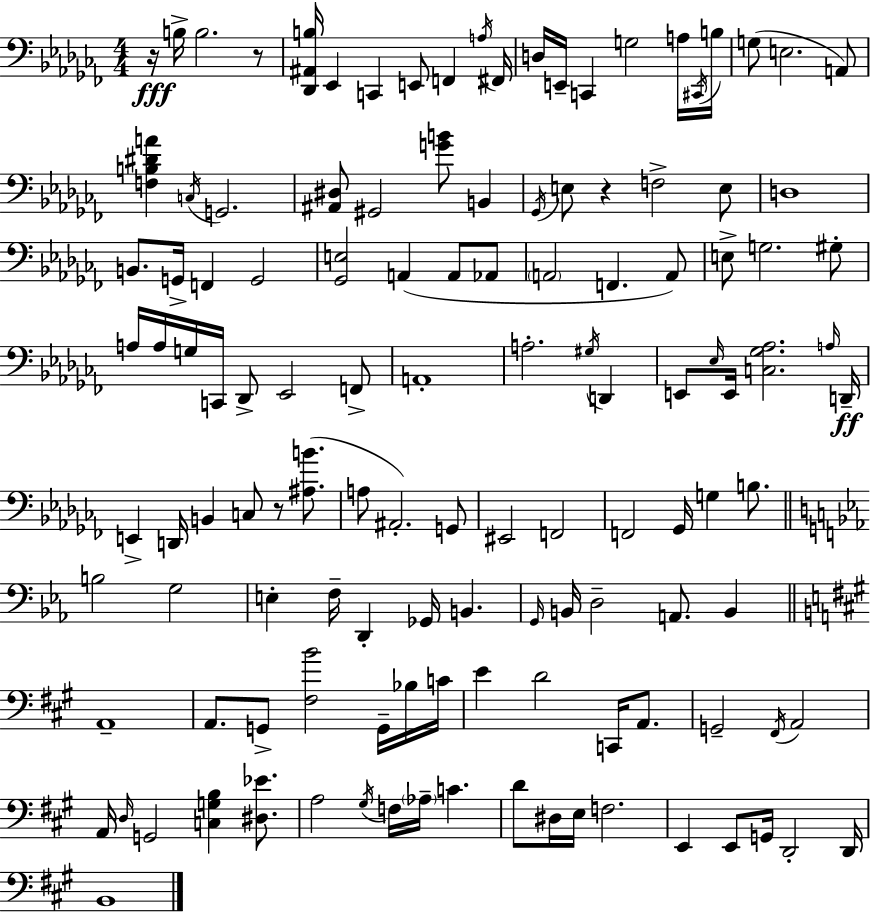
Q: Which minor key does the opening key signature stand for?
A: Ab minor